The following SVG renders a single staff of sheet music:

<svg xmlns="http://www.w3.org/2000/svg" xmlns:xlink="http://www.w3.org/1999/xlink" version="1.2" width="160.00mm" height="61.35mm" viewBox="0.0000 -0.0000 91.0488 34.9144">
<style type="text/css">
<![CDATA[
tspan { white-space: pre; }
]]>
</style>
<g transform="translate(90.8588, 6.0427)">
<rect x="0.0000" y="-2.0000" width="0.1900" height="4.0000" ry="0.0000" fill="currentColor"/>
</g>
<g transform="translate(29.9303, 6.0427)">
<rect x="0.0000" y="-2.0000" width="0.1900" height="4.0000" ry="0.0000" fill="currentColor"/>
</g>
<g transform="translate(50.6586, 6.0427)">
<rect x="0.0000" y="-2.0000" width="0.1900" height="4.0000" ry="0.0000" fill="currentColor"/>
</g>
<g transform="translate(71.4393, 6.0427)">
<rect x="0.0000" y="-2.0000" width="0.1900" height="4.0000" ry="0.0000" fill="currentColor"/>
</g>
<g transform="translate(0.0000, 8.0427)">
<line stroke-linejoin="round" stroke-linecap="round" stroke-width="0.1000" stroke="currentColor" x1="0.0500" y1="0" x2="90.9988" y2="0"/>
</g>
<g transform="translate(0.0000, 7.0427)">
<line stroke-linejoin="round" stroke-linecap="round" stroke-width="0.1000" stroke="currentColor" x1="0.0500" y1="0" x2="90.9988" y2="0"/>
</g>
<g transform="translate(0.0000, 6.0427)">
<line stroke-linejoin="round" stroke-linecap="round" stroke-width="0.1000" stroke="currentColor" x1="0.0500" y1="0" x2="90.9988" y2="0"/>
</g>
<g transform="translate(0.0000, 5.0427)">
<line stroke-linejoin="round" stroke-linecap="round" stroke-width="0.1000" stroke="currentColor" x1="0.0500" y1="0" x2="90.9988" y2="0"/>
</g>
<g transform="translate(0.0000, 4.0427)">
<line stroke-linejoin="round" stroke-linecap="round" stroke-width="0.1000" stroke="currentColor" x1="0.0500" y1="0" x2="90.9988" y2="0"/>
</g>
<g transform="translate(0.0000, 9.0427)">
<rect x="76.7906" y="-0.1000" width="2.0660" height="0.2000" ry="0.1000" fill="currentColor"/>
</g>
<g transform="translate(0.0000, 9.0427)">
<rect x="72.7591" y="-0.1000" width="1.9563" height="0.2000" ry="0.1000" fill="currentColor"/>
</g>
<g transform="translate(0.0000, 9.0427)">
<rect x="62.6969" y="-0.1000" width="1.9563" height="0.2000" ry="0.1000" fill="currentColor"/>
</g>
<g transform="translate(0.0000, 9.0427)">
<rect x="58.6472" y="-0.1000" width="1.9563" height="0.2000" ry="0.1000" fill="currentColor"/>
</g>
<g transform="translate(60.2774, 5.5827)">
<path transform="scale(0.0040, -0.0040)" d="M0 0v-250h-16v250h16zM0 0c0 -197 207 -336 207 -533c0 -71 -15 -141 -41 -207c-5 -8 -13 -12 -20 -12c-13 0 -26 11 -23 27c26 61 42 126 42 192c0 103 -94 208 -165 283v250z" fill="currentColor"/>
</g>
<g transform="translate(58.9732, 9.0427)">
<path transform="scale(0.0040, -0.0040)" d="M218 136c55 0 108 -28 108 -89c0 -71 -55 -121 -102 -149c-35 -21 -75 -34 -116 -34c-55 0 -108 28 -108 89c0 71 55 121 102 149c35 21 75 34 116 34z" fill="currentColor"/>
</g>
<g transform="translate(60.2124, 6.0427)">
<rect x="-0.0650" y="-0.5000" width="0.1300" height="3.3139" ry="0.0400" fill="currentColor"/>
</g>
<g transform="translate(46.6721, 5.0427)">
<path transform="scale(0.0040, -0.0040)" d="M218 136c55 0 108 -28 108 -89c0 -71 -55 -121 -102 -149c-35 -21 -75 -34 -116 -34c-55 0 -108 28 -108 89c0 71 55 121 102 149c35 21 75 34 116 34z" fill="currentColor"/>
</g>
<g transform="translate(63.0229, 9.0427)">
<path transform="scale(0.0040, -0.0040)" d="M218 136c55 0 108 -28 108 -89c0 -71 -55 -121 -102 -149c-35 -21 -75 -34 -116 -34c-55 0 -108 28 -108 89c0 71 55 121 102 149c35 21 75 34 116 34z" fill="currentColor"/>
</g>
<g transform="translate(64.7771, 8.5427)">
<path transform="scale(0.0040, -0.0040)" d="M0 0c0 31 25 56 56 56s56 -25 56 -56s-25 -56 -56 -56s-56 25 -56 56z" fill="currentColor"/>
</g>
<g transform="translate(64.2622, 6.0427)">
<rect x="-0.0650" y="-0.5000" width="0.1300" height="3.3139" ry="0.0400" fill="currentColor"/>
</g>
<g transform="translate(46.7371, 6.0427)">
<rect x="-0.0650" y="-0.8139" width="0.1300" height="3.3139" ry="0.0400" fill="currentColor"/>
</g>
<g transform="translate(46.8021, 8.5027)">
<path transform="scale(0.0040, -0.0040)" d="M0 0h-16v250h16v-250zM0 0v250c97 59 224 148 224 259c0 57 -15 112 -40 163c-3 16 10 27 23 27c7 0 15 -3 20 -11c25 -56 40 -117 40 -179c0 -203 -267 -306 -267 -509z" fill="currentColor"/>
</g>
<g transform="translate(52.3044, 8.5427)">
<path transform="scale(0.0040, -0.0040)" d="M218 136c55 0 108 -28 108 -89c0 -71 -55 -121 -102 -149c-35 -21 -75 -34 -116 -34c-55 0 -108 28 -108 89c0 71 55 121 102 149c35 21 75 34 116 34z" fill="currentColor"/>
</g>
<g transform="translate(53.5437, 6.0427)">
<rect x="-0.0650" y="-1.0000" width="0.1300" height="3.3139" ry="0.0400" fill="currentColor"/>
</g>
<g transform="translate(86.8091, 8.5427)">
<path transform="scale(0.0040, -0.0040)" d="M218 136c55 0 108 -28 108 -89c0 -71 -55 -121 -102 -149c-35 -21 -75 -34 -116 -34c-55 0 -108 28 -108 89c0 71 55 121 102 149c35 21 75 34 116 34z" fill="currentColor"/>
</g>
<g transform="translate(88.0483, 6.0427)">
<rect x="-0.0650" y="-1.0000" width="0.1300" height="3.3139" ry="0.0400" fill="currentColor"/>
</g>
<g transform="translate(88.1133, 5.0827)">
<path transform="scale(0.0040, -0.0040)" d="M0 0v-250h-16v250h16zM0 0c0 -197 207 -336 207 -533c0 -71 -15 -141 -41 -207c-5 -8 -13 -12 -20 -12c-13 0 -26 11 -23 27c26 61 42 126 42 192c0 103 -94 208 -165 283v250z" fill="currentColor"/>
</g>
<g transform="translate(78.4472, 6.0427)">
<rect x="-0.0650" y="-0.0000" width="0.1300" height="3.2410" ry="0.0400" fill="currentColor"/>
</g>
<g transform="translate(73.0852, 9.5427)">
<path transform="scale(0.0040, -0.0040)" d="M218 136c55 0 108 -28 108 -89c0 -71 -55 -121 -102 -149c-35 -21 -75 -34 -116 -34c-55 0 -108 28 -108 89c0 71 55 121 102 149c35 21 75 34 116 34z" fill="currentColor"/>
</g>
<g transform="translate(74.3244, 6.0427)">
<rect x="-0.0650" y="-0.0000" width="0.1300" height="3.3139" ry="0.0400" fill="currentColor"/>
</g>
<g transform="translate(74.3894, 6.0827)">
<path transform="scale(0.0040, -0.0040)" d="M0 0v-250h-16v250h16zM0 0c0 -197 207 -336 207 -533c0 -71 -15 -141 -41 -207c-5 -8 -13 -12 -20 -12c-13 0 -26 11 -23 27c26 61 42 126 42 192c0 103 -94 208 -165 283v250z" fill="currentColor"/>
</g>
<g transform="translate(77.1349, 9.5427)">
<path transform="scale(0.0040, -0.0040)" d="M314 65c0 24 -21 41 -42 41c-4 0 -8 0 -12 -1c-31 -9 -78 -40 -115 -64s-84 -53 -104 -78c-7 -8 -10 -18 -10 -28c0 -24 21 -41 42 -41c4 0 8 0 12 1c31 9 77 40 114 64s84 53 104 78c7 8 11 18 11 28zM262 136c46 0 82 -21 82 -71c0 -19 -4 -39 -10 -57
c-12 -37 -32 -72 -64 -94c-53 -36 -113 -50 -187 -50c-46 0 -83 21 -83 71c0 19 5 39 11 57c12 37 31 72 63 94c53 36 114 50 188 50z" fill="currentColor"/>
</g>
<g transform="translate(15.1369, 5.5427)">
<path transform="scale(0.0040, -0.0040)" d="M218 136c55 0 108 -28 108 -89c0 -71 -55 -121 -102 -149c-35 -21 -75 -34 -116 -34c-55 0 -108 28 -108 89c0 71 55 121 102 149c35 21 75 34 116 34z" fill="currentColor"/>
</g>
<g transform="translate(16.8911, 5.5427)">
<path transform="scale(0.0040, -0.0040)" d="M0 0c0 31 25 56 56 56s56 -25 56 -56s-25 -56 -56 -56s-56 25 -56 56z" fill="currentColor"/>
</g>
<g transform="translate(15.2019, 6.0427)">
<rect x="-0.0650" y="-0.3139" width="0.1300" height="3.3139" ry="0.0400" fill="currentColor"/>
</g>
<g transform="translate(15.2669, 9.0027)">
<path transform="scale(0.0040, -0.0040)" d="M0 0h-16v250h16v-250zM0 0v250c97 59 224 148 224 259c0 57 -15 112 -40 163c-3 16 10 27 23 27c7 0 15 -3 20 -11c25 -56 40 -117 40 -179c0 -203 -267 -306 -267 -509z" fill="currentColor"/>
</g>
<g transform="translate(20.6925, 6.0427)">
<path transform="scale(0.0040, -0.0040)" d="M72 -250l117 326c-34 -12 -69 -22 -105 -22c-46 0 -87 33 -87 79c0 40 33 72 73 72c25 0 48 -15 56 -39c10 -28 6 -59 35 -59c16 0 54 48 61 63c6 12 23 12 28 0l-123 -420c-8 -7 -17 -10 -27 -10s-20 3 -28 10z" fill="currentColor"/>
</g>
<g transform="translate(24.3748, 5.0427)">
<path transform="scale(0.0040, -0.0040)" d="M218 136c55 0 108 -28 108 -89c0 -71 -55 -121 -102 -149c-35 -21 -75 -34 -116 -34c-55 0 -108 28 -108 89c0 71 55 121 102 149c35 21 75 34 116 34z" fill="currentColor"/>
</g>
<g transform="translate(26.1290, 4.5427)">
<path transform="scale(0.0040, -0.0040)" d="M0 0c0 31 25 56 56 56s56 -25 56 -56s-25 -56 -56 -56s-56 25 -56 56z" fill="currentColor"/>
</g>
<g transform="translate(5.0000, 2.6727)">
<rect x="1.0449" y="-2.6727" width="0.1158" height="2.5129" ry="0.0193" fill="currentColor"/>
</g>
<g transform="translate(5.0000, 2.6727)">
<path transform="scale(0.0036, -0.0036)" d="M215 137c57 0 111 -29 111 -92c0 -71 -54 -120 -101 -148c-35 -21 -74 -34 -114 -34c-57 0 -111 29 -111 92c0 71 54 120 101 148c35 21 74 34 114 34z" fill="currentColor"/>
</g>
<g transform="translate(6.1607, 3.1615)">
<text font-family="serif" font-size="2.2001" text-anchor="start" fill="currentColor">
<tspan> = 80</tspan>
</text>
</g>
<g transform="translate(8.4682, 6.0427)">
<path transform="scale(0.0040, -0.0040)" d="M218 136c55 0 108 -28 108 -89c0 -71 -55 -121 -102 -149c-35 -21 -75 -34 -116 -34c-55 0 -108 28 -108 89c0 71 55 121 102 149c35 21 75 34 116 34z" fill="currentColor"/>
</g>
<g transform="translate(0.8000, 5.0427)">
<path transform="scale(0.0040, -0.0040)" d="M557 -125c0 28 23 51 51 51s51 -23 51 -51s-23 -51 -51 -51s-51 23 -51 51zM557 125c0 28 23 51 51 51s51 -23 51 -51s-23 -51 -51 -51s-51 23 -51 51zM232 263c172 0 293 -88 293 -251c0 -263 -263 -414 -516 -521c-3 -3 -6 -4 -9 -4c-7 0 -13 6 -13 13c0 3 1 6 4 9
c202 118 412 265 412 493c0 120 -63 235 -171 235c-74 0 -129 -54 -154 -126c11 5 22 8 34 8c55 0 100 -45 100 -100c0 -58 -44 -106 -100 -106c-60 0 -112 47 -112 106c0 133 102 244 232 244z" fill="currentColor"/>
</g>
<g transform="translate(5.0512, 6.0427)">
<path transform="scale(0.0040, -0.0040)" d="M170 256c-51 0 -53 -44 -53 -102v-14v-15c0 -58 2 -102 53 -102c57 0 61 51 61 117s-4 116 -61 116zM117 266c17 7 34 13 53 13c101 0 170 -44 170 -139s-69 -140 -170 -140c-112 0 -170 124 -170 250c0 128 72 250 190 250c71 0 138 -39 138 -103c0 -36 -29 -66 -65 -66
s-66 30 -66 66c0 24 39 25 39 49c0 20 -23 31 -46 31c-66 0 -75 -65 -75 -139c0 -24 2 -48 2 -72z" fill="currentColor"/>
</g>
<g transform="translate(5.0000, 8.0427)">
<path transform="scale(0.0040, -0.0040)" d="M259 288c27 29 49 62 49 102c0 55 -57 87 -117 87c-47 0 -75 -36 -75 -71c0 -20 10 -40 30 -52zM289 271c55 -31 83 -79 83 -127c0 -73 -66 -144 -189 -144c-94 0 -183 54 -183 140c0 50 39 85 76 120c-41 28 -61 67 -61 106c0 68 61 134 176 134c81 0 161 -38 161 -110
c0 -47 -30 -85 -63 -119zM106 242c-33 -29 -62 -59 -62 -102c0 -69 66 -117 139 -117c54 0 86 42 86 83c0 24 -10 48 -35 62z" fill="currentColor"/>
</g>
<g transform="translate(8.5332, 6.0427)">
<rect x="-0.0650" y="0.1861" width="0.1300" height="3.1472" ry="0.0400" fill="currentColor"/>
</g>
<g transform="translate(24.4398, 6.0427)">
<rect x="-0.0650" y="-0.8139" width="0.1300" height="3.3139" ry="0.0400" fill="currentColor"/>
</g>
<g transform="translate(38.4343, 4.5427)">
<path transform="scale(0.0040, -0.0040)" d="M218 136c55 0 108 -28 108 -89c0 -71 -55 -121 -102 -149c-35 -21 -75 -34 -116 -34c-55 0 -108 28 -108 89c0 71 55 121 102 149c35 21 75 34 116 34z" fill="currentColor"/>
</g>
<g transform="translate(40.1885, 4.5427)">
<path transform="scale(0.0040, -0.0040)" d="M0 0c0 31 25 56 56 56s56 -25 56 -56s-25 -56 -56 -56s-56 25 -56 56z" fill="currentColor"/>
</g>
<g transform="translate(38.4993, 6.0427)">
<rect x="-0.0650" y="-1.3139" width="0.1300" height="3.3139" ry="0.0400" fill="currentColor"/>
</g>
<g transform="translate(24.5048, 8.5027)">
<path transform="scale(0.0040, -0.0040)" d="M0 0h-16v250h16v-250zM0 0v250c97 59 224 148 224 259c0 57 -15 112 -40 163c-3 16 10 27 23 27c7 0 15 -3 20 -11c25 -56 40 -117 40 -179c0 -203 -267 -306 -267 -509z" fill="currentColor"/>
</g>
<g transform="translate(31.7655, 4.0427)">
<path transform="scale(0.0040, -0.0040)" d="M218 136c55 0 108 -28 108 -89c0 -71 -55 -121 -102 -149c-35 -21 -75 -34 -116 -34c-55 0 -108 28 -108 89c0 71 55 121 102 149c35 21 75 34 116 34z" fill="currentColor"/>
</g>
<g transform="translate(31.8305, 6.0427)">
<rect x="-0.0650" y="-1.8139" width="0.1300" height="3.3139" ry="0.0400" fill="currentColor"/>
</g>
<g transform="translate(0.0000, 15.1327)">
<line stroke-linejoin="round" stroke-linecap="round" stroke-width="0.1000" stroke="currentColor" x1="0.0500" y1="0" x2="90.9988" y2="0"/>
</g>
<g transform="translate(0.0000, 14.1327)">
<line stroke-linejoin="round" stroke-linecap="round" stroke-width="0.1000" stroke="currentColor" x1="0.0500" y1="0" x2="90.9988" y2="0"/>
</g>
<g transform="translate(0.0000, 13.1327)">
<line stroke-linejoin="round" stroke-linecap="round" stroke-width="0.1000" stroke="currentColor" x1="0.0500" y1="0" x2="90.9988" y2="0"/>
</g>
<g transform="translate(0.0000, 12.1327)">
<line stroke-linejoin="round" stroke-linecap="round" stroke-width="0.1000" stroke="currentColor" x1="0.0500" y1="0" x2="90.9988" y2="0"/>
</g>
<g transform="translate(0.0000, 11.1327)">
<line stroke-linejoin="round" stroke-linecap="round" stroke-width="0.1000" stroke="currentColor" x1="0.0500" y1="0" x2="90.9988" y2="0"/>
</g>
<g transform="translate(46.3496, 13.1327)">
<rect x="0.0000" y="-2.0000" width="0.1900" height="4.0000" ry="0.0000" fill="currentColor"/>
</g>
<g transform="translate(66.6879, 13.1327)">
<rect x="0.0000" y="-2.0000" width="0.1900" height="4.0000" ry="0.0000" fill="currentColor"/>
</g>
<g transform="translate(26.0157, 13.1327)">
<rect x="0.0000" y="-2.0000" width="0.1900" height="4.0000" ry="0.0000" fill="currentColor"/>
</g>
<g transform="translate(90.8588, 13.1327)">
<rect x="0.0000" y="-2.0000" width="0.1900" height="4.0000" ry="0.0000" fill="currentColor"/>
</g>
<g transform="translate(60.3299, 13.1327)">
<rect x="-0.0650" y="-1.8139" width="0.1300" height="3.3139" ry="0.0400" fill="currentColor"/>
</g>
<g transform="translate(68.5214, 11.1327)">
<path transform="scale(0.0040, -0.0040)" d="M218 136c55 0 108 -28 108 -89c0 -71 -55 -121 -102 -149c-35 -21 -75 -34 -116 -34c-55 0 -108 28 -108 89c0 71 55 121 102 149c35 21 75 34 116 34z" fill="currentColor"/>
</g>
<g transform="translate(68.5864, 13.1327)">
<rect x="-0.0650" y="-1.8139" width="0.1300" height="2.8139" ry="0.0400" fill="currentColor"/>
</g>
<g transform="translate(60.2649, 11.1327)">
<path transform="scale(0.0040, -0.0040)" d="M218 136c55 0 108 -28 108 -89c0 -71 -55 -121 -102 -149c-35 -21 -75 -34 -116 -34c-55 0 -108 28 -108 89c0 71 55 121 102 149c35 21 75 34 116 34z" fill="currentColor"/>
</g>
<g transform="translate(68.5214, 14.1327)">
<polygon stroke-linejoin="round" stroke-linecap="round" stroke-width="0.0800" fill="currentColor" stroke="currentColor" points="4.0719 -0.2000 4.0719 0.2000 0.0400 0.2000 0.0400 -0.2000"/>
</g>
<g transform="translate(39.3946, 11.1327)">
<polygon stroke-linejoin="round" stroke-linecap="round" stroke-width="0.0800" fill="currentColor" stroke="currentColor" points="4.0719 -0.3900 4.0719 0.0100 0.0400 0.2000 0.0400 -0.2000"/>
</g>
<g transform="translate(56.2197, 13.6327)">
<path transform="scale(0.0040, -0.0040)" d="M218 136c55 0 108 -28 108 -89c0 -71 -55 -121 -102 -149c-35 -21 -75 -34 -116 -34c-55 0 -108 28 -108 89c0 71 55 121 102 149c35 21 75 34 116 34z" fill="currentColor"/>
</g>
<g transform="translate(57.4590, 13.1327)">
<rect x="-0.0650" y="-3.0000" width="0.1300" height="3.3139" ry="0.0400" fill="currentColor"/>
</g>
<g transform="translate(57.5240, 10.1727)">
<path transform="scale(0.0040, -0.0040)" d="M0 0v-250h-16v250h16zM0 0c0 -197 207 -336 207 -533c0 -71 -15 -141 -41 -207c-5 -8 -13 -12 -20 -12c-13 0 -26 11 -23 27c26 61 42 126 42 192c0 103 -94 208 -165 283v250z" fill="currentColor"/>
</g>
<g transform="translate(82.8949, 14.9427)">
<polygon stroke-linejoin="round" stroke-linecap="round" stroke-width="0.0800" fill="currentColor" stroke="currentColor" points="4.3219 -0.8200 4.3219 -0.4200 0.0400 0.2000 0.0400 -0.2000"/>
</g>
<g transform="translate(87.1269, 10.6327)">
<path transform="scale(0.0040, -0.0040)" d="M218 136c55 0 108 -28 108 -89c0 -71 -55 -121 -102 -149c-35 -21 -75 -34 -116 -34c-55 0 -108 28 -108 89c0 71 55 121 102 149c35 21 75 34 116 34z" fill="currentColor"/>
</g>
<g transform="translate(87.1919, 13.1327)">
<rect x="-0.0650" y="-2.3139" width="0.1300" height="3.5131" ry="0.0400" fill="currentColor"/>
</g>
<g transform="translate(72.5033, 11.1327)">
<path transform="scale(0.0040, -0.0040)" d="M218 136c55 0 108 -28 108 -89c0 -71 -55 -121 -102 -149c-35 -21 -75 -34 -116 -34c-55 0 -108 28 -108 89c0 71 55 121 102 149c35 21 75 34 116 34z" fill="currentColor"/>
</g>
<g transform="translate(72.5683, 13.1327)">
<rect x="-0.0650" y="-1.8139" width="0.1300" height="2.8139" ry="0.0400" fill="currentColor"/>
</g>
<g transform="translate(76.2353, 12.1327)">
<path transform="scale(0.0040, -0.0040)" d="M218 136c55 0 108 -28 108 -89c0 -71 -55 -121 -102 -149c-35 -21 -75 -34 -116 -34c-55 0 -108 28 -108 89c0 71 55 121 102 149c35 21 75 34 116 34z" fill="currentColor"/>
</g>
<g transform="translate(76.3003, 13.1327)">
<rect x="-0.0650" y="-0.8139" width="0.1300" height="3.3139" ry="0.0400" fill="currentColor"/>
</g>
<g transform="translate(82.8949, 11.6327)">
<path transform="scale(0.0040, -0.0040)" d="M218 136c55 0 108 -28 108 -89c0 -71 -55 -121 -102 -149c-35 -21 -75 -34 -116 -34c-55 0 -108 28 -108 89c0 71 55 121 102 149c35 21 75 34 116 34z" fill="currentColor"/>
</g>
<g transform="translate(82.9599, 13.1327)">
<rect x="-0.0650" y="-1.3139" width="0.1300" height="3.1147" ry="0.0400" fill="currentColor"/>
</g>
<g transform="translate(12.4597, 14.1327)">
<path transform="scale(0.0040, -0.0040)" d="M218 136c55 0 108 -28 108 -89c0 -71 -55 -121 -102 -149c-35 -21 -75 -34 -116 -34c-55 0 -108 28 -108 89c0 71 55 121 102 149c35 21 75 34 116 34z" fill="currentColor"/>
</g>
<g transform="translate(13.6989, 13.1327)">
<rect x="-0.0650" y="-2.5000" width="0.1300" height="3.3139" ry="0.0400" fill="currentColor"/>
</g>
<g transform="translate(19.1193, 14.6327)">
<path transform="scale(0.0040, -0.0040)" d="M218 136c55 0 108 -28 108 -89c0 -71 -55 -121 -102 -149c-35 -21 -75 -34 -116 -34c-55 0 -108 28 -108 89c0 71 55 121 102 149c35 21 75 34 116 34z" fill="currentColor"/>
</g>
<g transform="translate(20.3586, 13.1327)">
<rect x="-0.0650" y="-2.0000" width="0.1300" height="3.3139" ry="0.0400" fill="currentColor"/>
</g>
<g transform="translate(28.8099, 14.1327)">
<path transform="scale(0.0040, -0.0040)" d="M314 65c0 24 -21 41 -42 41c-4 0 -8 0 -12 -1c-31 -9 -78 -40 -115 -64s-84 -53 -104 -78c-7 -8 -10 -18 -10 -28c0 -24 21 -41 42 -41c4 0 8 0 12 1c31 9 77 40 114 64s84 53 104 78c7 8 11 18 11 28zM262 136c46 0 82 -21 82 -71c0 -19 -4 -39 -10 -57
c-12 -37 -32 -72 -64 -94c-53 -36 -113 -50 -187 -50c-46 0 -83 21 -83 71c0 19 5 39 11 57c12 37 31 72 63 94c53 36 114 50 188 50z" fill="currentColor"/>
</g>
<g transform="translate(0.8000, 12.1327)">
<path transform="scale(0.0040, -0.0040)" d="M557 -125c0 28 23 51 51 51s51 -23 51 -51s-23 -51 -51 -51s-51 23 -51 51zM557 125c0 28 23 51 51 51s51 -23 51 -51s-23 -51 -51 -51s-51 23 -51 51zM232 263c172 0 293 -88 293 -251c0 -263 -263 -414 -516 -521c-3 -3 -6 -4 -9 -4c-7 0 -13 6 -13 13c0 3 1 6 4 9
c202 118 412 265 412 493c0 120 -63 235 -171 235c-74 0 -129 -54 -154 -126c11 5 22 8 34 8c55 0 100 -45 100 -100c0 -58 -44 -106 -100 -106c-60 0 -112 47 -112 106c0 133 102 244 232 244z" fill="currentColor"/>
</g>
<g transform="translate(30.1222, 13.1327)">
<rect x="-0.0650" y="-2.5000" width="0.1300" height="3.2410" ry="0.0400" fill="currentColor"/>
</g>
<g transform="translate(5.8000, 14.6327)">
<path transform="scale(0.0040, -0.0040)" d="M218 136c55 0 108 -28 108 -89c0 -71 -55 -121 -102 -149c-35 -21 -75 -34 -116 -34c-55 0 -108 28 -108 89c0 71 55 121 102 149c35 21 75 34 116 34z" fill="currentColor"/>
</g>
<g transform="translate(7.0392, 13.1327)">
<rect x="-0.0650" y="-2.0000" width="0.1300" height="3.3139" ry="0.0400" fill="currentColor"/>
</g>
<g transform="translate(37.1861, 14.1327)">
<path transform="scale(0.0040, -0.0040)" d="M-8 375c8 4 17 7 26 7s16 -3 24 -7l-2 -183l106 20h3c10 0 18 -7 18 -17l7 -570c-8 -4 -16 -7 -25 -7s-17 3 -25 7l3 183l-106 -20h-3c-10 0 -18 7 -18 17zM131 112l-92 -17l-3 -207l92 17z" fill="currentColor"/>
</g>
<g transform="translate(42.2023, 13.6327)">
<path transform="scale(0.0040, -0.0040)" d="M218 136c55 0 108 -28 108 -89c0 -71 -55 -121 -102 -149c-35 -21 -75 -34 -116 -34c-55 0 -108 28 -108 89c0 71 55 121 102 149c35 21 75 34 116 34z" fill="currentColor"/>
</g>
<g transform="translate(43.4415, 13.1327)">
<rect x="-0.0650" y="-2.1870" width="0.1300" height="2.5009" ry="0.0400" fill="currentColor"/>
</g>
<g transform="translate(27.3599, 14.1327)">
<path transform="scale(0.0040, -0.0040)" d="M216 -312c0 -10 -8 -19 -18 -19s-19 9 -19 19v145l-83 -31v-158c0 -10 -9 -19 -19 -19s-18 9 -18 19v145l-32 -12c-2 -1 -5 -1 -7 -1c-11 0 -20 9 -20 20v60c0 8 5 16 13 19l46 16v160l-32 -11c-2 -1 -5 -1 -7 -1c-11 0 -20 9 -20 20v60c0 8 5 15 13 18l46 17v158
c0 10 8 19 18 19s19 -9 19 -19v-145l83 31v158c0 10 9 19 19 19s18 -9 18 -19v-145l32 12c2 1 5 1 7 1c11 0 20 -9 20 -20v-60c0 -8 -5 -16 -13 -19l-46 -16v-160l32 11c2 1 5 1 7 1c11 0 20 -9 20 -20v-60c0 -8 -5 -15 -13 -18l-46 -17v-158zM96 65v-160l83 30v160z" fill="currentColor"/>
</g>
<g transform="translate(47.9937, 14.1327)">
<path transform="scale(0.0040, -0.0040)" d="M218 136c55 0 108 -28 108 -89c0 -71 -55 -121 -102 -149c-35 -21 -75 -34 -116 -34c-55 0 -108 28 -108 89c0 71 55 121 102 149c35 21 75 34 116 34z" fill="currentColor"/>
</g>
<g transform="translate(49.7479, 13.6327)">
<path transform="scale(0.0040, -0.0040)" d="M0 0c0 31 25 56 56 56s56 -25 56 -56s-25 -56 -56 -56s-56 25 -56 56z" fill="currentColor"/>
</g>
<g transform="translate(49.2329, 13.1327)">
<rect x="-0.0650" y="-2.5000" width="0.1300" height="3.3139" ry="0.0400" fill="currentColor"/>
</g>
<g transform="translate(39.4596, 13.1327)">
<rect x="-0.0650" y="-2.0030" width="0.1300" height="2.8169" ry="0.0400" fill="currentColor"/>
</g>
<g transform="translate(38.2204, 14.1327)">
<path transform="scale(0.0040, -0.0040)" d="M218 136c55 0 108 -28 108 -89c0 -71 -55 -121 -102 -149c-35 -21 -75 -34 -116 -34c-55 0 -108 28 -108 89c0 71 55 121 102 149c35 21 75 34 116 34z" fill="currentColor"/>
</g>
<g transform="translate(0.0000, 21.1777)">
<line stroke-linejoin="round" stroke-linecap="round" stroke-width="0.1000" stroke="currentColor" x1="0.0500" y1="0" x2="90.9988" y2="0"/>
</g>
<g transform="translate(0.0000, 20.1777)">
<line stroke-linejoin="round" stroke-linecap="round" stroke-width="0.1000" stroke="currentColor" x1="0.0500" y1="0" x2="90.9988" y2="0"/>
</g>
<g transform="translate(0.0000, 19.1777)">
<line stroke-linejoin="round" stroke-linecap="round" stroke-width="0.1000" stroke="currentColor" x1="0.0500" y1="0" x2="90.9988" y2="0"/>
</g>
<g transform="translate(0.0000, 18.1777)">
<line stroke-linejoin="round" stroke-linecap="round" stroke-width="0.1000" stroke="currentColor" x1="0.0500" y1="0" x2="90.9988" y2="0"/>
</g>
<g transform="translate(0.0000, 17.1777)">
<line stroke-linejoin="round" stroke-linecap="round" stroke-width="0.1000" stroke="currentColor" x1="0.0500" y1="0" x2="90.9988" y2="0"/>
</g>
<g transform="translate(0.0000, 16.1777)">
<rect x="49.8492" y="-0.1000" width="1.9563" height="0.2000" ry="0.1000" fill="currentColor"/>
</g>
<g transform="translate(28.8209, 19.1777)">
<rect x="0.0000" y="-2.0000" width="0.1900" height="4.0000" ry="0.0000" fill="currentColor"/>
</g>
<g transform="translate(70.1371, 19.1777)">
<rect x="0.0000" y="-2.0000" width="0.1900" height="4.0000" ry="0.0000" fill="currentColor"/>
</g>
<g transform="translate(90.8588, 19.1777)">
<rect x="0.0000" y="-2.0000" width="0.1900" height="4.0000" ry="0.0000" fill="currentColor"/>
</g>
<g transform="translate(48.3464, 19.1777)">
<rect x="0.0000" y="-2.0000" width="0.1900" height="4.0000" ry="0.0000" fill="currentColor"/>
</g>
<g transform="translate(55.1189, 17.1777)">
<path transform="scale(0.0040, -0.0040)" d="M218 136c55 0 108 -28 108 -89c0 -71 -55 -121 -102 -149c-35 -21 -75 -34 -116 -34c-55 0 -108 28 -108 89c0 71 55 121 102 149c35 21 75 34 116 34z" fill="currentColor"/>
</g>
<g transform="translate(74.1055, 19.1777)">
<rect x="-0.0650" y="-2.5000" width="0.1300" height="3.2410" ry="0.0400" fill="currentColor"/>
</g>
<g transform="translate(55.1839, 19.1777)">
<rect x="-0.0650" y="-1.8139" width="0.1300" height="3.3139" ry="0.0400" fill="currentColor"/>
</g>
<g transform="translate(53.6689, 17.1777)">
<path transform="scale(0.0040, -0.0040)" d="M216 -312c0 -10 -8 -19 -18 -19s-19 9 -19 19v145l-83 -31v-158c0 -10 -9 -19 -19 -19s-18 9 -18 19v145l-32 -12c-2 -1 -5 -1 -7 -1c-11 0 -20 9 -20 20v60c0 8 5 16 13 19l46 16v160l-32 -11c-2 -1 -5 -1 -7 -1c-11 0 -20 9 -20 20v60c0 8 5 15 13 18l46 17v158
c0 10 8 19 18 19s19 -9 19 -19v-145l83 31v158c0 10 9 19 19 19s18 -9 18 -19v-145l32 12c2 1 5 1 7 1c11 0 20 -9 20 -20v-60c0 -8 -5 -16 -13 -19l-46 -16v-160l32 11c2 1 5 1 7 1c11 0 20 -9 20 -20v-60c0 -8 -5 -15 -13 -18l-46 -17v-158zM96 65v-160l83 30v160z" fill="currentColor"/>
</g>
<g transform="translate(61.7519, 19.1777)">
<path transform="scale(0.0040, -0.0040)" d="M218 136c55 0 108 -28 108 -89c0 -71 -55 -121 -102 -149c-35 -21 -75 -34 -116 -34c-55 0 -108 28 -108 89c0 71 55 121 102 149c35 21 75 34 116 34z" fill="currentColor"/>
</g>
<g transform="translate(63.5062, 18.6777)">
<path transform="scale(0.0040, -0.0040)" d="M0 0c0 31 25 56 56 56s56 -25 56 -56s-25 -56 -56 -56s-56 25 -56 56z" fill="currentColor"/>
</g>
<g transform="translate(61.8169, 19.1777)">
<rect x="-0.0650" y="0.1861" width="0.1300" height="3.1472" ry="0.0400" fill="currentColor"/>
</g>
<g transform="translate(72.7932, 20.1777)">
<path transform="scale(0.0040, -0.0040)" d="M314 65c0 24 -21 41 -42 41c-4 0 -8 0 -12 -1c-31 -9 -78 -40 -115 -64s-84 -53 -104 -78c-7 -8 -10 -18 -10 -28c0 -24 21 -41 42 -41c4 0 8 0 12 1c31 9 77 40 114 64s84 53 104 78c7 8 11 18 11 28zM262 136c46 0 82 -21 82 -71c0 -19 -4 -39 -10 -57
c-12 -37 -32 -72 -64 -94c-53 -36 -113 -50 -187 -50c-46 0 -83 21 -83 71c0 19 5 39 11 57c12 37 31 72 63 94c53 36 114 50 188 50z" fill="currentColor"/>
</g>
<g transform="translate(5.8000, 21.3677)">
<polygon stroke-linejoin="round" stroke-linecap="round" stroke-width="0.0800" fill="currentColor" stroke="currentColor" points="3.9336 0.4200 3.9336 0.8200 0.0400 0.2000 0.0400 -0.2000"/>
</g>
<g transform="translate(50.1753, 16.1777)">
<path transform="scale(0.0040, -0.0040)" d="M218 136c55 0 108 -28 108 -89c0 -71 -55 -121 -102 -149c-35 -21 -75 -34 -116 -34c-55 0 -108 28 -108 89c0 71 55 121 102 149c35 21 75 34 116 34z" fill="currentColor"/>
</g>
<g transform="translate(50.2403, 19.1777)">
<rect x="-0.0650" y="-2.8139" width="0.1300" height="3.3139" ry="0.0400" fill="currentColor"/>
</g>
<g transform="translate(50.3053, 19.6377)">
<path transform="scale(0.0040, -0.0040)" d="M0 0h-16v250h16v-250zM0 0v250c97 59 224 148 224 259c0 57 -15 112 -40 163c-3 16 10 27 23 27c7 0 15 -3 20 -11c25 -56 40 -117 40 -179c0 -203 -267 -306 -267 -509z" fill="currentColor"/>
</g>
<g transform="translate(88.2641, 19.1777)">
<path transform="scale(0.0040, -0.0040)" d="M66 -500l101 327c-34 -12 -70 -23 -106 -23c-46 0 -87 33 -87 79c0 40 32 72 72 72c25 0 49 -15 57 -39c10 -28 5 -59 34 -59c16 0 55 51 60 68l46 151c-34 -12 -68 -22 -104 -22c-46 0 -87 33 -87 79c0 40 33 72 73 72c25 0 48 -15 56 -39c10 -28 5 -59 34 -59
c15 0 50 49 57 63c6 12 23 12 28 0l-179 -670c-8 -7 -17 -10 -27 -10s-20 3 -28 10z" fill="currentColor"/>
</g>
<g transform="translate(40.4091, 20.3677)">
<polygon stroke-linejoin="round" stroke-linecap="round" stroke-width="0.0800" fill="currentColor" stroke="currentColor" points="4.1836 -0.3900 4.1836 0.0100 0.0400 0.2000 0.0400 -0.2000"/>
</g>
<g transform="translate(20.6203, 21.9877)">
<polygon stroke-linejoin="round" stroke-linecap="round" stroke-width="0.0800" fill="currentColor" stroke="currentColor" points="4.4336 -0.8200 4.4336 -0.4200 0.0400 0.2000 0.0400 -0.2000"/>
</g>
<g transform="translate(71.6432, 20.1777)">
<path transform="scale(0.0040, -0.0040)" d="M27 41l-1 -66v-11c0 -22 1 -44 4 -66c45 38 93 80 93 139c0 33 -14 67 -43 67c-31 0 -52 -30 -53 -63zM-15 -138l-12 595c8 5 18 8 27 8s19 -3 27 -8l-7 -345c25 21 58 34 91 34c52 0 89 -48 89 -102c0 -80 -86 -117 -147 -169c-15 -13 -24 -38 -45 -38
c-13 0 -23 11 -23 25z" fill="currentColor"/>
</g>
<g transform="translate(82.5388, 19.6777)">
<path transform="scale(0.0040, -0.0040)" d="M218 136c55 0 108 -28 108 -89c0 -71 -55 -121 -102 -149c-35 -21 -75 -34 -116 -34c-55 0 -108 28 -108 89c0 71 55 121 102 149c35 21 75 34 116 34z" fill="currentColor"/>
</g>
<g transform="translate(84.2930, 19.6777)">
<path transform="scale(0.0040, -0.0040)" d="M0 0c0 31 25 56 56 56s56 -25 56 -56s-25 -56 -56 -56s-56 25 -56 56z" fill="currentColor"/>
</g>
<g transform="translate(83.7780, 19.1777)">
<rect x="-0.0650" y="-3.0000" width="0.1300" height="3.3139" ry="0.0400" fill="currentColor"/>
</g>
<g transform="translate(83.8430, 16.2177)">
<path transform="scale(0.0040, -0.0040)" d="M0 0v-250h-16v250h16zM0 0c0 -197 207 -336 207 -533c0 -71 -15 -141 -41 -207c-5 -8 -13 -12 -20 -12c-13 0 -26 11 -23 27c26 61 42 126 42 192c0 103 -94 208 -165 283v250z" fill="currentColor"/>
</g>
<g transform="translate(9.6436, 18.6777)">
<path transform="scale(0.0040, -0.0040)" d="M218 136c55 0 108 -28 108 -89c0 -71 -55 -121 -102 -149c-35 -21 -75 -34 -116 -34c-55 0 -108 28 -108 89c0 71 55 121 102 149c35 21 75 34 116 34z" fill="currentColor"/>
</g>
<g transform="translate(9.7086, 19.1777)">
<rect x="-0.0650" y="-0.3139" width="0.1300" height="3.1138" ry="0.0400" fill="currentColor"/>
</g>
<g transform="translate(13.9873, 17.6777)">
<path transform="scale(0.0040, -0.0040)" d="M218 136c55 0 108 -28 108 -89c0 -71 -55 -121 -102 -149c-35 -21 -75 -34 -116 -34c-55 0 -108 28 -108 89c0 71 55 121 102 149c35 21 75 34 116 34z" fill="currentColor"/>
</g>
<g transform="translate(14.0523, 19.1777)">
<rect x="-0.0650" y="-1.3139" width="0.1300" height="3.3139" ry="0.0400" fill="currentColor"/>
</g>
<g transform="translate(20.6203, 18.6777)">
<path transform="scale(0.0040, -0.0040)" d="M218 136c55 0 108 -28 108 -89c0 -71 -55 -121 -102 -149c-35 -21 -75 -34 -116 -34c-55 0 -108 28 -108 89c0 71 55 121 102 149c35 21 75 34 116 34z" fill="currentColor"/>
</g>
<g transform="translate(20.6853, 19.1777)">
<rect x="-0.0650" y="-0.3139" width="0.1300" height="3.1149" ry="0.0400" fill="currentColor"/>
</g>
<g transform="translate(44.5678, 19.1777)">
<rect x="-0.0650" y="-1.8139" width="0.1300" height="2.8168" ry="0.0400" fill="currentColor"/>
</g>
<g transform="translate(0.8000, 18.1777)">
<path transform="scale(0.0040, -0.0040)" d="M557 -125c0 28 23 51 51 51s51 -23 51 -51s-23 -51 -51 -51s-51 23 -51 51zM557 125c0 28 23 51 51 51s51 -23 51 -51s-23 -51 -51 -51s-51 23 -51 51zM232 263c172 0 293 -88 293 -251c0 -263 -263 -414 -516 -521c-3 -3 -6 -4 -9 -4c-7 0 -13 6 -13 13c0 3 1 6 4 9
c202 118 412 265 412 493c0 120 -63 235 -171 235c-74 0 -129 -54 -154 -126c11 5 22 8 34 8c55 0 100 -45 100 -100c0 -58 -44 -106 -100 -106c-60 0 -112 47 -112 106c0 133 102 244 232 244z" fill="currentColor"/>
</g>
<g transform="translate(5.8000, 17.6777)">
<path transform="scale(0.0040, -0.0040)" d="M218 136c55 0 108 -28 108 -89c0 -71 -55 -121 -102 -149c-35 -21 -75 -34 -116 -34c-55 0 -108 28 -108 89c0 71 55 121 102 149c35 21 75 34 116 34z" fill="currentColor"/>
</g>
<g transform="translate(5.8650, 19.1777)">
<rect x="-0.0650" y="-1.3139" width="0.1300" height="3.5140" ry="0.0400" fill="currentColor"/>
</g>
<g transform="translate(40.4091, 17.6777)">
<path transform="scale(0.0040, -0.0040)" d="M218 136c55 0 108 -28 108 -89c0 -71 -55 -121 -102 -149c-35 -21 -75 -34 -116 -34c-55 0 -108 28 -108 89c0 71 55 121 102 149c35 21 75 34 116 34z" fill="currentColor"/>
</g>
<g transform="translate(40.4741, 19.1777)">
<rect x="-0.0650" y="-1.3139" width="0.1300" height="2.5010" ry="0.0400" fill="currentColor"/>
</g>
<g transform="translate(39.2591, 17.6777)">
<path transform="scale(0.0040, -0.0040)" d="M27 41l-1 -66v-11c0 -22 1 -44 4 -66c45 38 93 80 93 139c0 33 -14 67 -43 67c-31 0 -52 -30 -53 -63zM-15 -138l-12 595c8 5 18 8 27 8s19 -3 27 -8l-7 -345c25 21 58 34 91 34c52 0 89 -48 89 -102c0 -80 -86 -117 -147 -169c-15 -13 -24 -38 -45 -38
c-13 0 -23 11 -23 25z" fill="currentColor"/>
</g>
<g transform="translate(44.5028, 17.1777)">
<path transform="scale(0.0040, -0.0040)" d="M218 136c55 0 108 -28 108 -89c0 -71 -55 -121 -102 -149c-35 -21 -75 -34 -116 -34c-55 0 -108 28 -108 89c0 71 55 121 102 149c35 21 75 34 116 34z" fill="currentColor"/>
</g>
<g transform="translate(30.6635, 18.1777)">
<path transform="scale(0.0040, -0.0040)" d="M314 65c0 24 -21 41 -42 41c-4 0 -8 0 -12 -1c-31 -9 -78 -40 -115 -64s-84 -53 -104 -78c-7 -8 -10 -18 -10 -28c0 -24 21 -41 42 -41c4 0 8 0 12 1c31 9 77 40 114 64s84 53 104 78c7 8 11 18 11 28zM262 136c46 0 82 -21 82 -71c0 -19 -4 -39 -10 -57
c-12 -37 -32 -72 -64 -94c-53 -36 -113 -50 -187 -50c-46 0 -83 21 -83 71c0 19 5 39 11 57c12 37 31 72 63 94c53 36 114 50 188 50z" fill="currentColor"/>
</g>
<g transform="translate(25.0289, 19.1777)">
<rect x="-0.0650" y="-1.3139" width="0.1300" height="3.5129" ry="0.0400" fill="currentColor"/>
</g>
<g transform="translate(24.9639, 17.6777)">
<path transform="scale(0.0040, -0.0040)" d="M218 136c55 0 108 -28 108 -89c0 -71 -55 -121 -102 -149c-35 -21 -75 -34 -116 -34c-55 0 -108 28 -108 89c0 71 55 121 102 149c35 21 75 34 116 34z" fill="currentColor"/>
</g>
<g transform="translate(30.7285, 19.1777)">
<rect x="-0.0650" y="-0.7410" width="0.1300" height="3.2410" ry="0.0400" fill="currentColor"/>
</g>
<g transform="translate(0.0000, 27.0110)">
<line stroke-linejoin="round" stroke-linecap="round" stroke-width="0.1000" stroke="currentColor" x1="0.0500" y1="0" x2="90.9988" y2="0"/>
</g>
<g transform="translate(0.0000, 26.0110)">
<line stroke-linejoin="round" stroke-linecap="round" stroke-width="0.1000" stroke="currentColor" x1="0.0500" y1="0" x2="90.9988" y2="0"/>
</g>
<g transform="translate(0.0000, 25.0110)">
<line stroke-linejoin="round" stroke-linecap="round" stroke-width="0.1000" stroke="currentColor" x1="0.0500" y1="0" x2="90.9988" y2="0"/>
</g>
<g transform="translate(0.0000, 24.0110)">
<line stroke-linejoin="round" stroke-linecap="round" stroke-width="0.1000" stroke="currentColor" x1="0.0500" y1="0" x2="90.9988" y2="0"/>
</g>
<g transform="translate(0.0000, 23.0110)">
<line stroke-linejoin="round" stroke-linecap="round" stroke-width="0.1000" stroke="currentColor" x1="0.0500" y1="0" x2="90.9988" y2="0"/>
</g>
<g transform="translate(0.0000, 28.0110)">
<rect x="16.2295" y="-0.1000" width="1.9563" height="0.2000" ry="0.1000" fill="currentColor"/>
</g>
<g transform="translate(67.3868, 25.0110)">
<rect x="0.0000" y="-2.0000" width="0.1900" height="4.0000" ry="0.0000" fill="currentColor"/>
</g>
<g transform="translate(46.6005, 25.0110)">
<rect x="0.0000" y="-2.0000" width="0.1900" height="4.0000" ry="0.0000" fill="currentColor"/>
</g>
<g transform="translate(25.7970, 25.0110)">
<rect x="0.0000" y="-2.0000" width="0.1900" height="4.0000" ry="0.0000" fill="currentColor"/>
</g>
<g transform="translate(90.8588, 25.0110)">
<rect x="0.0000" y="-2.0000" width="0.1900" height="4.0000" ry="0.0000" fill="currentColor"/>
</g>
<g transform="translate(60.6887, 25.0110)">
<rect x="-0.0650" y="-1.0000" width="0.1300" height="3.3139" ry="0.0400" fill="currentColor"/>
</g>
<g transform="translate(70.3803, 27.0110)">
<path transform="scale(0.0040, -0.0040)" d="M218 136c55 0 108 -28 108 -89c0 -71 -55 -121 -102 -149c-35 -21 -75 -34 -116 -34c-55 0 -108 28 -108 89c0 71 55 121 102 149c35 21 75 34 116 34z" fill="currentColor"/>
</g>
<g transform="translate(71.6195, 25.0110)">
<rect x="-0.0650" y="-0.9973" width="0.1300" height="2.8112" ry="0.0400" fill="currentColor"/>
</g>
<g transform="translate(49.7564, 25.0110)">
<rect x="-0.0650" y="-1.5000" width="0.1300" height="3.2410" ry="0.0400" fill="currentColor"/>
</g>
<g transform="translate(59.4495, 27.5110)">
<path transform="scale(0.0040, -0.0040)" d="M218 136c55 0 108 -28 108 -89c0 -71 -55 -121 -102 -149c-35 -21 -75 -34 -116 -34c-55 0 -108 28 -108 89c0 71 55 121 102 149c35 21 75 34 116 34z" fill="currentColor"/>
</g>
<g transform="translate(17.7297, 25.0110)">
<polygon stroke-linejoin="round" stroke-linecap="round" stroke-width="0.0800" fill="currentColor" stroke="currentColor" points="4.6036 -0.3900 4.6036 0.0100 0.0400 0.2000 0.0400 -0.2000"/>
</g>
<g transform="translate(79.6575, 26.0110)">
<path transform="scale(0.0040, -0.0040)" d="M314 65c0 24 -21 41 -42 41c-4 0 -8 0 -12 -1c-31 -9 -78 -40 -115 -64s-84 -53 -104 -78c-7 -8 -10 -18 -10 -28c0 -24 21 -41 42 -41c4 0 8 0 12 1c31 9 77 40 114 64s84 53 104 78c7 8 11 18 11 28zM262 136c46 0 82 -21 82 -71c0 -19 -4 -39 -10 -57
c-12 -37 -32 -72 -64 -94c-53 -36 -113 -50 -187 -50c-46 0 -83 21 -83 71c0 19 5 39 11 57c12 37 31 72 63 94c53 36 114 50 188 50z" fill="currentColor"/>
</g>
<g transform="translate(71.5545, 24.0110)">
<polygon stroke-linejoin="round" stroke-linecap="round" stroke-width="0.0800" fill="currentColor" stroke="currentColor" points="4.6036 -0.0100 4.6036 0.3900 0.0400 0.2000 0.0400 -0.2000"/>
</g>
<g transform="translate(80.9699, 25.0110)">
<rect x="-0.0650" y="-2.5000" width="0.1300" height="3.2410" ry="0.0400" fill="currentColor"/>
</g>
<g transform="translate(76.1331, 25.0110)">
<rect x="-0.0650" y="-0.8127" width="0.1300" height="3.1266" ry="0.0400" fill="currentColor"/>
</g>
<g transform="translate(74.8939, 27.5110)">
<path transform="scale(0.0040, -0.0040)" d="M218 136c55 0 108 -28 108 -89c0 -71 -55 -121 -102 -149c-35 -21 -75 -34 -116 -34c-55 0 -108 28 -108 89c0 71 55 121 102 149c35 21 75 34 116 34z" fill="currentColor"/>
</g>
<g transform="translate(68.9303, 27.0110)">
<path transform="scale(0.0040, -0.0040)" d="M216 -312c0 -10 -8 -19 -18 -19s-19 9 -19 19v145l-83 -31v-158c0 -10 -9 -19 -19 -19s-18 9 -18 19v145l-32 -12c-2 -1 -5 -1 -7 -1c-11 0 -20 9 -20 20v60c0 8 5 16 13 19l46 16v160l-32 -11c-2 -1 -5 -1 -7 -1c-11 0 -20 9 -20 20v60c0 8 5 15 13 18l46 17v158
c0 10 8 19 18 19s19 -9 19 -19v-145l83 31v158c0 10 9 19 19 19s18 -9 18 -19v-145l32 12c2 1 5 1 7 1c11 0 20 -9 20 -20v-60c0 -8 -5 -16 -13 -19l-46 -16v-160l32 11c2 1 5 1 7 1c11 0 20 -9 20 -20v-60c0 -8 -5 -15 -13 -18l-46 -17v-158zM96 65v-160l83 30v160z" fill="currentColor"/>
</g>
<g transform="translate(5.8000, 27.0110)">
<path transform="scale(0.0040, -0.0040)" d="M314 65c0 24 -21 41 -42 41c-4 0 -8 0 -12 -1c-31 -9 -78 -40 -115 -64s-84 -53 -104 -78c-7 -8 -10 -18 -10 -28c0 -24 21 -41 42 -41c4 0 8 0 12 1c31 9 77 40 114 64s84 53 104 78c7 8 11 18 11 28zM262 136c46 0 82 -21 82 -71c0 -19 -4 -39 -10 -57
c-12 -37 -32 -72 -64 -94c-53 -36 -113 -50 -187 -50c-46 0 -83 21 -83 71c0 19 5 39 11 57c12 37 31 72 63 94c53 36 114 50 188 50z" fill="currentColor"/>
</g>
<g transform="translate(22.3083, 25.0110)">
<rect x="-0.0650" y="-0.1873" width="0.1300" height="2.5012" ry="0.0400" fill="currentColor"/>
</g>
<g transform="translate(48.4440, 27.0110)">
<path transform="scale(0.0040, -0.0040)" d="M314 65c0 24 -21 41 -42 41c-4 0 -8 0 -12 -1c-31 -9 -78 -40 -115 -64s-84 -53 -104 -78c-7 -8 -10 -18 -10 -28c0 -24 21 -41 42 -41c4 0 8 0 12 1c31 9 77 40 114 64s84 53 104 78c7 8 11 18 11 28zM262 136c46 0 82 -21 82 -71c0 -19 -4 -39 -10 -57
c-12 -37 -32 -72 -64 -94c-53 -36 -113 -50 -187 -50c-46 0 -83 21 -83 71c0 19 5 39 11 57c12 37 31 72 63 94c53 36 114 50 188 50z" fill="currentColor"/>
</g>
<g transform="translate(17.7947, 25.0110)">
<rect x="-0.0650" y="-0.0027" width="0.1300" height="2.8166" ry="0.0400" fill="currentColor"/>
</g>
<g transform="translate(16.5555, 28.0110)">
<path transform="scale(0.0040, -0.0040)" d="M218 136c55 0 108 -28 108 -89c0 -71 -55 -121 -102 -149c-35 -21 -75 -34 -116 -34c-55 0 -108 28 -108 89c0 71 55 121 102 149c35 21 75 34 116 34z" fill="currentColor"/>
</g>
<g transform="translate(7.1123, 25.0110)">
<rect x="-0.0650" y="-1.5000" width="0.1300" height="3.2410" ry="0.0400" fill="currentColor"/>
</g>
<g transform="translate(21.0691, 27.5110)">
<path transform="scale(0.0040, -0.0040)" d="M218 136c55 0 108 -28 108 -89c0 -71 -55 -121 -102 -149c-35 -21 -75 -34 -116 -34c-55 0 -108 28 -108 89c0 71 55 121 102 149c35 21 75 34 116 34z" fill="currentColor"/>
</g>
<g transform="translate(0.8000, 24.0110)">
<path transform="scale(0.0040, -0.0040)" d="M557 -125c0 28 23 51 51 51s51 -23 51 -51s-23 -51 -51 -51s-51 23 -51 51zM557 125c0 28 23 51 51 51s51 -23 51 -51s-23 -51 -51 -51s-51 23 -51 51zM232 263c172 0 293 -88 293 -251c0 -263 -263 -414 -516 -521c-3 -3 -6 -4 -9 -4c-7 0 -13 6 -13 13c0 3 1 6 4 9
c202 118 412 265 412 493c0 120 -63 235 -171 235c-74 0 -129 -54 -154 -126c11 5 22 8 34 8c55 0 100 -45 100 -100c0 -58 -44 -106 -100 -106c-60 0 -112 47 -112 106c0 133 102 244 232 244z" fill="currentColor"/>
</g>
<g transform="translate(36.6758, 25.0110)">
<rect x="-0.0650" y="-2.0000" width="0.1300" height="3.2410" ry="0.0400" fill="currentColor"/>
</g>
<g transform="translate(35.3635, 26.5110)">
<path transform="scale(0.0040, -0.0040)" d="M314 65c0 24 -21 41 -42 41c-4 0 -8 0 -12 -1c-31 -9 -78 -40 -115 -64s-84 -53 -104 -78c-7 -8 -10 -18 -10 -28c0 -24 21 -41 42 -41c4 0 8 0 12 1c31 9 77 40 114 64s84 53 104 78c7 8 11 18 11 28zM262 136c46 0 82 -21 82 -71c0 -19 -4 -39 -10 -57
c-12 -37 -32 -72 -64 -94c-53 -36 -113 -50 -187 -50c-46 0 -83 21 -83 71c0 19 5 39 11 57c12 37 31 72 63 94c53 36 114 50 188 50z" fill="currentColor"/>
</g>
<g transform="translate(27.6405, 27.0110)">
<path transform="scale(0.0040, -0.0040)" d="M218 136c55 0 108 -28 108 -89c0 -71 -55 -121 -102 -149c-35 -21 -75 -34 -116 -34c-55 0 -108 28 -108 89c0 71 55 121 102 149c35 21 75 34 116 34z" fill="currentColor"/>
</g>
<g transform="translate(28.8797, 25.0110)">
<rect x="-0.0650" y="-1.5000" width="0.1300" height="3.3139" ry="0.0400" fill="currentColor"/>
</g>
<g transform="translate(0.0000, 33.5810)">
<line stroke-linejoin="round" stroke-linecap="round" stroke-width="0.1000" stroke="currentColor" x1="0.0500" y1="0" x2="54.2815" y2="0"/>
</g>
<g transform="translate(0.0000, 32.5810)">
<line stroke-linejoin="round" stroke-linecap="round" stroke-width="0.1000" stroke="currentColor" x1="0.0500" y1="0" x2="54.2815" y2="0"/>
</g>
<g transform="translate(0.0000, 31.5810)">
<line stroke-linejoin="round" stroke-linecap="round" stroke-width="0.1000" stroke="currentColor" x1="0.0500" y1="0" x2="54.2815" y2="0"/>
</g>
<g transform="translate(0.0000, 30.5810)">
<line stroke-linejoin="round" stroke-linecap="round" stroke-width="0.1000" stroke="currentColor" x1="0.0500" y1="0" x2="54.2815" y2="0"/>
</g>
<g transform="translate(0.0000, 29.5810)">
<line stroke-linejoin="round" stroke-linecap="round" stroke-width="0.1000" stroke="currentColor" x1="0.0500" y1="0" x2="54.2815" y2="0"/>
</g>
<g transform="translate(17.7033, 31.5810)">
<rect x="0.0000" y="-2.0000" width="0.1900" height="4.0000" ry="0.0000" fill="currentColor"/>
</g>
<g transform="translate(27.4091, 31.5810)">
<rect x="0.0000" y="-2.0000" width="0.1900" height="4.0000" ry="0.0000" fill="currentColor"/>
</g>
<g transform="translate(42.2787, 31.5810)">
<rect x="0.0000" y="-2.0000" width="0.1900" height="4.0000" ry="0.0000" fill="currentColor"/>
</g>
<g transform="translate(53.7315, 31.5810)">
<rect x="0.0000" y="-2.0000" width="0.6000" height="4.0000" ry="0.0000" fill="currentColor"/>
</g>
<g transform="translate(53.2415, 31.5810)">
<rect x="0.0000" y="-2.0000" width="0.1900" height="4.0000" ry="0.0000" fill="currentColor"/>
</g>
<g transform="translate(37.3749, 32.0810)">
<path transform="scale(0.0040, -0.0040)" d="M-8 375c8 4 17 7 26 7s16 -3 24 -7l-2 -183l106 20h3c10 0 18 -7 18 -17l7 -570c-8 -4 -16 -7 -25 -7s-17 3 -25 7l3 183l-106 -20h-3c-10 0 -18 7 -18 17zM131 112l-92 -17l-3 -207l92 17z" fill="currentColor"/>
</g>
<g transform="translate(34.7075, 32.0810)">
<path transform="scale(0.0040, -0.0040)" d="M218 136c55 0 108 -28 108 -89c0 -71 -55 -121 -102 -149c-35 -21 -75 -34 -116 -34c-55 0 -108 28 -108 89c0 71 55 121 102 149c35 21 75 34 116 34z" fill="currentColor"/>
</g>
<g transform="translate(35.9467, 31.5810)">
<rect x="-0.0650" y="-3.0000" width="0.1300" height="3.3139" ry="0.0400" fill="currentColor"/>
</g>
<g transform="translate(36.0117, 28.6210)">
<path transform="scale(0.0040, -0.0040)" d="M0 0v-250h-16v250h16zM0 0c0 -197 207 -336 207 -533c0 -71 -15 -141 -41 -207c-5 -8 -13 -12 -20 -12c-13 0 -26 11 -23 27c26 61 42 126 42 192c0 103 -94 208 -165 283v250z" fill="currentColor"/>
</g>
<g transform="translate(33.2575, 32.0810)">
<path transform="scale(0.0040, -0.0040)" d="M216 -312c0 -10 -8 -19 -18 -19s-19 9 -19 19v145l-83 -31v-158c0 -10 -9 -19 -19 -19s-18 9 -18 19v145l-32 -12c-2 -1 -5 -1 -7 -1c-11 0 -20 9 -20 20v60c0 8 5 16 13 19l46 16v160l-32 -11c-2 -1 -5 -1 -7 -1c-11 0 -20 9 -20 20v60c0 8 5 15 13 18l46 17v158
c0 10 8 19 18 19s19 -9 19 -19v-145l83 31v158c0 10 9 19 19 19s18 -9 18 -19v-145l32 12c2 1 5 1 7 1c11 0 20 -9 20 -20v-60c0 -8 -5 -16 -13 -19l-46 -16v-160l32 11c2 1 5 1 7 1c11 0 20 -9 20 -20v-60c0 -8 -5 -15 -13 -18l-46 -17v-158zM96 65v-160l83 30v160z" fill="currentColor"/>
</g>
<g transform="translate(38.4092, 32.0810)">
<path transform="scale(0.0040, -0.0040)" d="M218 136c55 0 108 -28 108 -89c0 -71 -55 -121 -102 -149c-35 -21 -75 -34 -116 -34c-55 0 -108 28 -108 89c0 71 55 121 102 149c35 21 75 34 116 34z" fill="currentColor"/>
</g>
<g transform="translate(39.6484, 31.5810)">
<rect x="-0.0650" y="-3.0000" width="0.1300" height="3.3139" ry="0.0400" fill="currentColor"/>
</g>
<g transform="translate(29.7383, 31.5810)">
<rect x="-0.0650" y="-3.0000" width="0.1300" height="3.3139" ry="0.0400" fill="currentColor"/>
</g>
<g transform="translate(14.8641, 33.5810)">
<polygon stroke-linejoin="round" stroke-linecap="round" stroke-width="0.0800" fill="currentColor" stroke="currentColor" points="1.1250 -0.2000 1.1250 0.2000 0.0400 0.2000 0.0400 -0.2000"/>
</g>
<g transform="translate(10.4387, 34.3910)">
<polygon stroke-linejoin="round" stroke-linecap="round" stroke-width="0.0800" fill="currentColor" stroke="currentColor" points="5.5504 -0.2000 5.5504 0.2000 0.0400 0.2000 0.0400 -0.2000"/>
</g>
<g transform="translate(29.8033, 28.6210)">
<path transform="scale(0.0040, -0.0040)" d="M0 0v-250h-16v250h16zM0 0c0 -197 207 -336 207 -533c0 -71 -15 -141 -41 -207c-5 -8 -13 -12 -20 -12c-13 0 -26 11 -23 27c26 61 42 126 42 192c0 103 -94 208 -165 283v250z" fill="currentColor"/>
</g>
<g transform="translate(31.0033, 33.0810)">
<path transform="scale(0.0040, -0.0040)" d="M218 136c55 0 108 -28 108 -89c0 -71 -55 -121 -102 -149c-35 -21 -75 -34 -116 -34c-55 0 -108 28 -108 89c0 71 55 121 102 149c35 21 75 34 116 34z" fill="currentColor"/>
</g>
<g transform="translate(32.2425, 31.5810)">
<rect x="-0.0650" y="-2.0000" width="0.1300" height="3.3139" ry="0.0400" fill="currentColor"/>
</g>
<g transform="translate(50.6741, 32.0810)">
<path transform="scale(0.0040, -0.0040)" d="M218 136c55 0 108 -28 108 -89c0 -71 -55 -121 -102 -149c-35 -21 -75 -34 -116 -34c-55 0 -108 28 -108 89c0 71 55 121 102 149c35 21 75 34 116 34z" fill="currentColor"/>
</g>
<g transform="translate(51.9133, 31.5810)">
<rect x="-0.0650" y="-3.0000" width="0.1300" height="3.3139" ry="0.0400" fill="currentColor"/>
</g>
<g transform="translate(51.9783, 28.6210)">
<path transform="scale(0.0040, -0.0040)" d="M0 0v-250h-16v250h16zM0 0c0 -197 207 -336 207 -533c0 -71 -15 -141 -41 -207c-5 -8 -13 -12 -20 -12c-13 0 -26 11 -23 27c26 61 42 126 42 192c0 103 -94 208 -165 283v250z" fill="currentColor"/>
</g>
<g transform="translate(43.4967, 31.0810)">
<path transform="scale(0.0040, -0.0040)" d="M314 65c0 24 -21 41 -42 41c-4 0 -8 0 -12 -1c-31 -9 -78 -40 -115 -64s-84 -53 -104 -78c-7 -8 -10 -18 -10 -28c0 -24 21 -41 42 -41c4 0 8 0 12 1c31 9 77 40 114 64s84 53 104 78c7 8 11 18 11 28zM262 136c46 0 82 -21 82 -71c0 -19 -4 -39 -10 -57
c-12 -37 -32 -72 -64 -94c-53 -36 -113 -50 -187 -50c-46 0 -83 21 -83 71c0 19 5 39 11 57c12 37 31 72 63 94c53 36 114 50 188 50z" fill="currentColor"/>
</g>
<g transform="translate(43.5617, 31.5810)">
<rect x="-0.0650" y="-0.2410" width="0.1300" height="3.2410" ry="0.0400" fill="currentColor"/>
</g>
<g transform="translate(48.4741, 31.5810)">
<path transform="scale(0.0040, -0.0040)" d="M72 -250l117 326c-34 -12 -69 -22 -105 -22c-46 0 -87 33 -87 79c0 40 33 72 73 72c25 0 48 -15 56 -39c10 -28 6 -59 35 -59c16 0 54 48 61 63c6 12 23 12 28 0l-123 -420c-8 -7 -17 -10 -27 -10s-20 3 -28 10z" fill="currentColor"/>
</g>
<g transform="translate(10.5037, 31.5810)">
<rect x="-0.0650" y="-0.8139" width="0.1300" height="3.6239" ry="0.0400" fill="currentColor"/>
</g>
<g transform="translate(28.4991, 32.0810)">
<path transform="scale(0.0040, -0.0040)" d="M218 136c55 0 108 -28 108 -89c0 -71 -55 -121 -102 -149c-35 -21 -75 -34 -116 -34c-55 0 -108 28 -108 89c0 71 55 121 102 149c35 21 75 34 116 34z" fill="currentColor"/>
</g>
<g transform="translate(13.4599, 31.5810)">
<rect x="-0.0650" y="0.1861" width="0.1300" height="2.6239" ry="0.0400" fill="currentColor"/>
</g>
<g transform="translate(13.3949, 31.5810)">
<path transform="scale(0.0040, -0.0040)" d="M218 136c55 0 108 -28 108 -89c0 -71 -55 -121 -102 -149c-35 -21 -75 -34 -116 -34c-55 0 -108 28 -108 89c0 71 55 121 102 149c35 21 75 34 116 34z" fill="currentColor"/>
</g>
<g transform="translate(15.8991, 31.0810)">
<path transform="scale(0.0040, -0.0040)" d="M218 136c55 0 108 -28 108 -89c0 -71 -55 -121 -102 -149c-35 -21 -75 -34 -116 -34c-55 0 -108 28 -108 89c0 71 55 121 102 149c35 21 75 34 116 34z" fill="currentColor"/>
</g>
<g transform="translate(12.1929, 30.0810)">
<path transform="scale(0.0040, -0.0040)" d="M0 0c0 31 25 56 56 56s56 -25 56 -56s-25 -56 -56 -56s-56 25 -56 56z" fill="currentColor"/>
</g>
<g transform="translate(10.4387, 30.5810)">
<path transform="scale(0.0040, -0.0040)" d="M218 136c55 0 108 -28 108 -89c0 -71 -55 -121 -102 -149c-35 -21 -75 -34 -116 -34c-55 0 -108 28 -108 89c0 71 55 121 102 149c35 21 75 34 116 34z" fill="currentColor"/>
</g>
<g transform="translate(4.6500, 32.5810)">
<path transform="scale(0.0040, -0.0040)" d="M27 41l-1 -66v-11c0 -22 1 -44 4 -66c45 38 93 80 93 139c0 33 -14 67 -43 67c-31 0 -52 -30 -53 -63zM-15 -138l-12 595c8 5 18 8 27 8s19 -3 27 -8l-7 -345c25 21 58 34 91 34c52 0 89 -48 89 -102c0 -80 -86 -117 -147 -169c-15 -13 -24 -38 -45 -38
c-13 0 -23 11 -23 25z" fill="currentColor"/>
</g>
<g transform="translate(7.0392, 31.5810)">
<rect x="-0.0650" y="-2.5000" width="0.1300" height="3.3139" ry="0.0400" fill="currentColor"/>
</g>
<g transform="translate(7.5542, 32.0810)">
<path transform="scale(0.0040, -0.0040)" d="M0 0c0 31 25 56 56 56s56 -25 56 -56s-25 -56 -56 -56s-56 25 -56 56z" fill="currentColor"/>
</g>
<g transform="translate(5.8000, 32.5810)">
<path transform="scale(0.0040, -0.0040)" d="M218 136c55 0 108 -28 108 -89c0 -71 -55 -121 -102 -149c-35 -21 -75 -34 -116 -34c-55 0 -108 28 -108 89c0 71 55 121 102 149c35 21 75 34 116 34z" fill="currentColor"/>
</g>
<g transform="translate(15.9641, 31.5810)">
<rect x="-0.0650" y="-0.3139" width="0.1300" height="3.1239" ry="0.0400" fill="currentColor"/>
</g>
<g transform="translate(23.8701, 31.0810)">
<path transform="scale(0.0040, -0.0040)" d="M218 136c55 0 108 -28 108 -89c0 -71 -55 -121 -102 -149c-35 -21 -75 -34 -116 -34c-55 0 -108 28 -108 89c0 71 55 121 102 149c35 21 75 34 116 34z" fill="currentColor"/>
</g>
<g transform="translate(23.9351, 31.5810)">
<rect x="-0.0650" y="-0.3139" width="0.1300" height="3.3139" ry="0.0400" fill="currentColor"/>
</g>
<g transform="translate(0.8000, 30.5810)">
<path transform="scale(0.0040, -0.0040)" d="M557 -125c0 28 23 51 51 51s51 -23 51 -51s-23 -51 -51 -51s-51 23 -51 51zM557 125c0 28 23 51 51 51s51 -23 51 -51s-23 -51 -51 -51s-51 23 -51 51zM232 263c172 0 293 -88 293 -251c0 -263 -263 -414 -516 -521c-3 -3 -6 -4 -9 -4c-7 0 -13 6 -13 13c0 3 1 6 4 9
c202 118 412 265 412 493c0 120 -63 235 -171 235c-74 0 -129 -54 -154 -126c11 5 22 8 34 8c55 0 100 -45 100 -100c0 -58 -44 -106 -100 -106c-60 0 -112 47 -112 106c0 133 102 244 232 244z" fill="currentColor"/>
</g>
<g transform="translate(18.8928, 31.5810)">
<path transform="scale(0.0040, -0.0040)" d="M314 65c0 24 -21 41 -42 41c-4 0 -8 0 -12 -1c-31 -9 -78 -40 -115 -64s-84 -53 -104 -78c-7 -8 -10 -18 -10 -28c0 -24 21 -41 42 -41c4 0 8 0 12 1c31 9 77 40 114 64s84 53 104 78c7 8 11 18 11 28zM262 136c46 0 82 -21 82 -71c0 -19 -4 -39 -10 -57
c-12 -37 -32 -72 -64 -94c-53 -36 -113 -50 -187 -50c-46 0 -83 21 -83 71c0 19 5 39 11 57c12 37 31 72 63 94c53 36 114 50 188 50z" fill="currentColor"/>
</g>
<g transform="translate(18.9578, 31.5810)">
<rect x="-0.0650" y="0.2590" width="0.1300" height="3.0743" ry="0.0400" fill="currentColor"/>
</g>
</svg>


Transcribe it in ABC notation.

X:1
T:
M:6/8
L:1/8
Q:1/4=80
K:C clef=bass
D,2 E,3/2 z F,3/2 | A,2 G,3 F, | F,,2 E,, E,,3 | D,, D,,4 F,, |
A,,2 B,,2 A,,2 | ^B,,4 =B,, C, | B,,3 C, A,2 | A, A, F,2 G, B, |
G, E, G,2 E, G, | F,4 _G, A, | C ^A,2 D,3 | _B,,4 C,3/2 z/2 |
G,,4 E,, F,, | G,,2 A,,4 | G,,4 F,,2 | ^G,, F,, B,,4 |
_B,,3 F,3/2 D, E,/2 | D,4 E,2 | C, A,,2 ^C, =C,2 | E,4 z C, |]